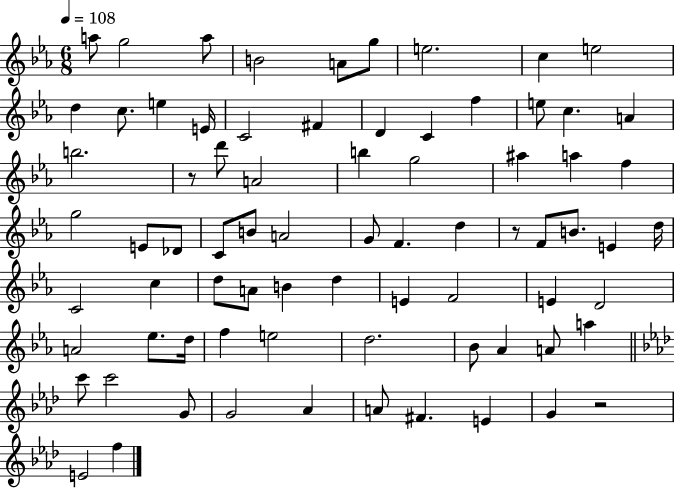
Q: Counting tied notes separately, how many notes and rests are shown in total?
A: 76